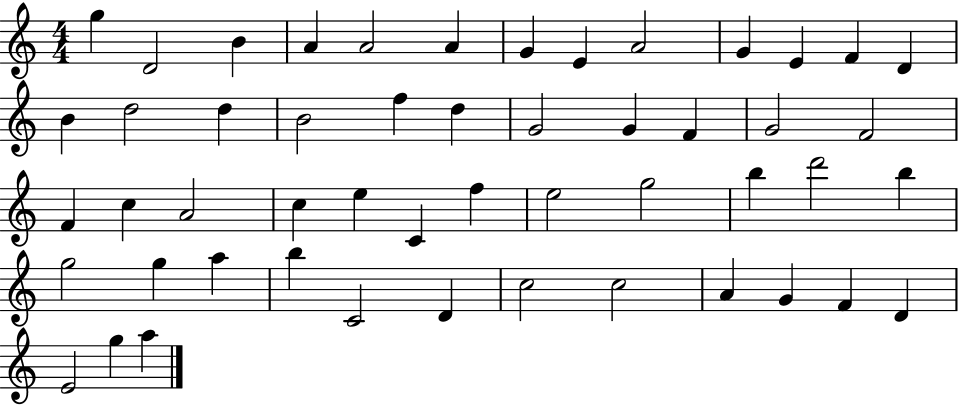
X:1
T:
M:4/4
L:1/8
K:C
g2 D4 B2 | A2 A4 A2 | G2 E2 A4 | G2 E2 F2 D2 |
B2 d4 d2 | B4 f2 d2 | G4 G2 F2 | G4 F4 |
F2 c2 A4 | c2 e2 C2 f2 | e4 g4 | b2 d'4 b2 |
g4 g2 a2 | b2 C4 D2 | c4 c4 | A2 G2 F2 D2 |
E4 g2 a2 |]